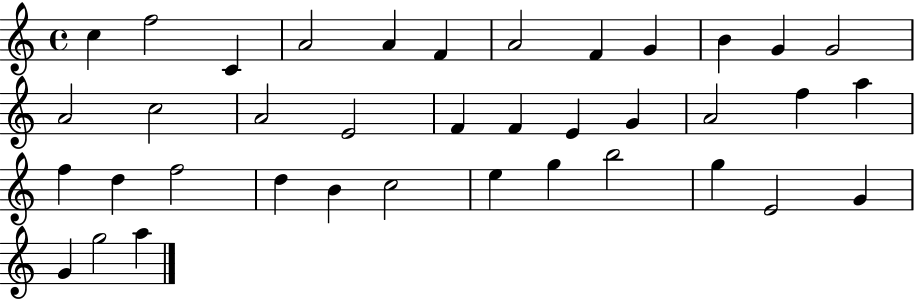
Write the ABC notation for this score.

X:1
T:
M:C
L:1/8
K:C
c2 f4 C2 | A4 A2 F2 | A4 F2 G2 | B2 G2 G4 |
A4 c4 | A4 E4 | F2 F2 E2 G2 | A4 f2 a2 |
f2 d2 f4 | d2 B2 c4 | e2 g2 b4 | g2 E4 G2 |
G2 g4 a2 |]